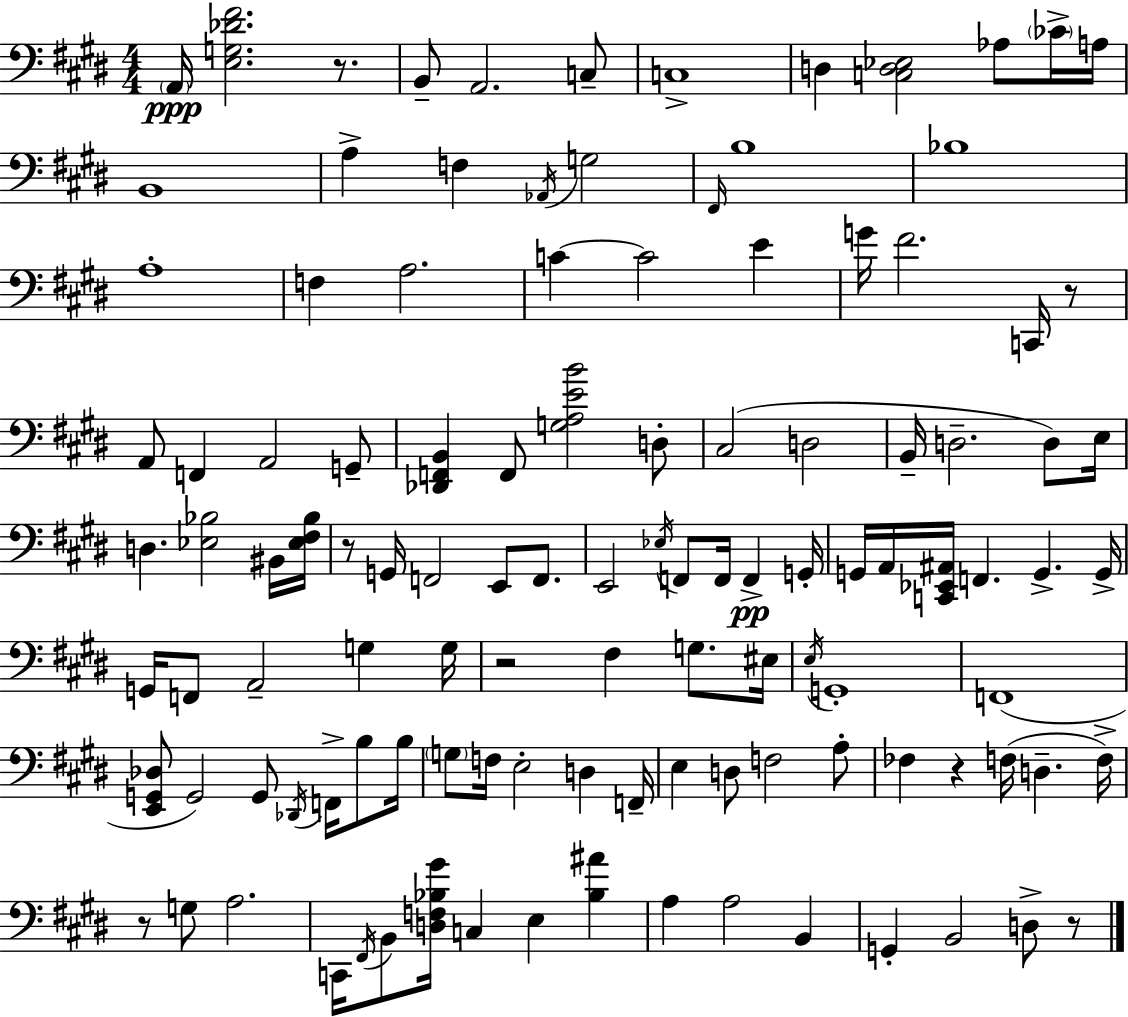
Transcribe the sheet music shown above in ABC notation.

X:1
T:
M:4/4
L:1/8
K:E clef=bass
!ppp!A,,/2 [E,=G,_DF]6 z3/2 | !tenuto!B,, A,,6 !tenuto!=C, | !accent!=C,8 | =D,2 [=C,=D,_E,]4 _A, !accent!_C/2 =A,/2 |
B,,8 | !accent!A,2 =F,2 {/_A,,/2} =G,4 | {F,,/2} B,8 | _B,8 |
.A,8 | =F,2 A,6 | =C2- =C4 E2 | =G/2 F6 =C,,/2 z |
A,, =F,,2 A,,4 !tenuto!=G,, | [_D,,=F,,B,,]2 =F,, [=G,A,EB]4 .=D, | (C,4 =D,4 | !tenuto!B,,/2 !tenuto!=D,6 =D,) E,/2 |
=D,3 [_E,_B,]4 ^B,,/2 [_E,F,_B,]/2 | z =G,,/2 =F,,4 E,, =F,,3/2 | E,,4 {/_E,/2} =F,, =F,,/2 !pp!!accent!=F,,2 .=G,,/2 | =G,,/2 A,,/2 [=C,,_E,,^A,,]/2 =F,,3 !accent!=G,,3 !accent!=G,,/2 |
=G,,/2 =F,, !tenuto!A,,4 =G,2 =G,/2 | z4 F,2 =G,3/2 ^E,/2 | {/E,/2} .=G,,8 | (=F,,8 |
[E,,=G,,_D,] =G,,4) =G,, {/_D,,/2} !accent!=F,,/2 B, B,/2 | =G, =F,/2 .E,4 =D,2 !tenuto!=F,,/2 | E,2 =D, =F,4 .A, | _F,2 z2 (=F,/2 !tenuto!=D,3 !accent!=F,/2) |
z =G, A,6 | =C,,/2 {/F,,/2} B,, [=D,=F,_B,G]/2 =C,2 E,2 [_B,^A]2 | A,2 A,4 B,,2 | .=G,,2 B,,4 !accent!=D, z |]